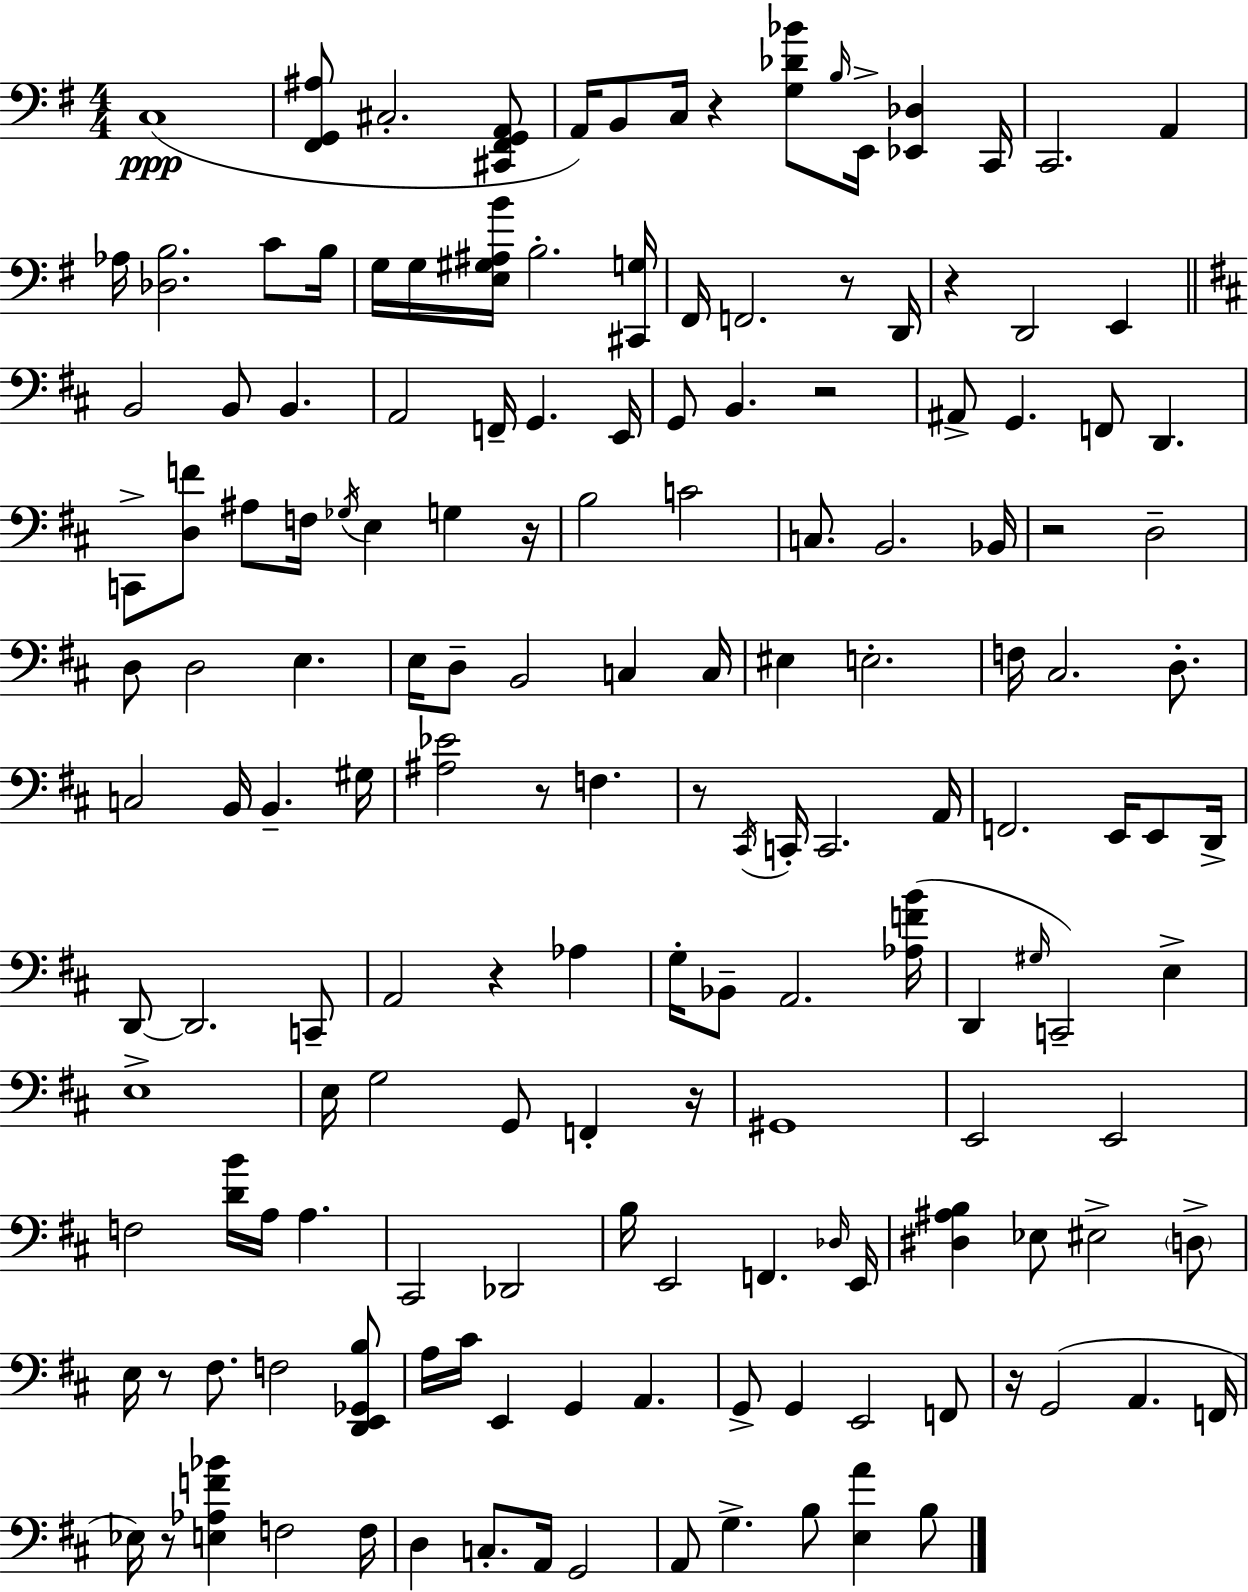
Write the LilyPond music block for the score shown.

{
  \clef bass
  \numericTimeSignature
  \time 4/4
  \key e \minor
  c1(\ppp | <fis, g, ais>8 cis2.-. <cis, fis, g, a,>8 | a,16) b,8 c16 r4 <g des' bes'>8 \grace { b16 } e,16-> <ees, des>4 c,16 | c,2. a,4 | \break aes16 <des b>2. c'8 b16 | g16 g16 <e gis ais b'>16 b2.-. <cis, g>16 | fis,16 f,2. r8 d,16 | r4 d,2 e,4 | \break \bar "||" \break \key b \minor b,2 b,8 b,4. | a,2 f,16-- g,4. e,16 | g,8 b,4. r2 | ais,8-> g,4. f,8 d,4. | \break c,8-> <d f'>8 ais8 f16 \acciaccatura { ges16 } e4 g4 r16 | b2 c'2 | c8. b,2. bes,16 | r2 d2-- | \break d8 d2 e4. | e16 d8-- b,2 c4 c16 | eis4 e2.-. | f16 cis2. d8.-. | \break c2 b,16 b,4.-- gis16 | <ais ees'>2 r8 f4. | r8 \acciaccatura { cis,16 } c,16-. c,2. a,16 | f,2. e,16 e,8 d,16-> | \break d,8~ d,2. c,8-- | a,2 r4 aes4 | g16-. bes,8-- a,2. <aes f' b'>16( | d,4 \grace { gis16 }) c,2-- e4-> | \break e1-> | e16 g2 g,8 f,4-. r16 | gis,1 | e,2 e,2 | \break f2 <d' b'>16 a16 a4. | cis,2 des,2 | b16 e,2 f,4. \grace { des16 } e,16 | <dis ais b>4 ees8 eis2-> \parenthesize d8-> | \break e16 r8 fis8. f2 <d, e, ges, b>8 | a16 cis'16 e,4 g,4 a,4. | g,8-> g,4 e,2 f,8 | r16 g,2( a,4. f,16 | \break ees16) r8 <e aes f' bes'>4 f2 f16 | d4 c8.-. a,16 g,2 | a,8 g4.-> b8 <e a'>4 b8 | \bar "|."
}